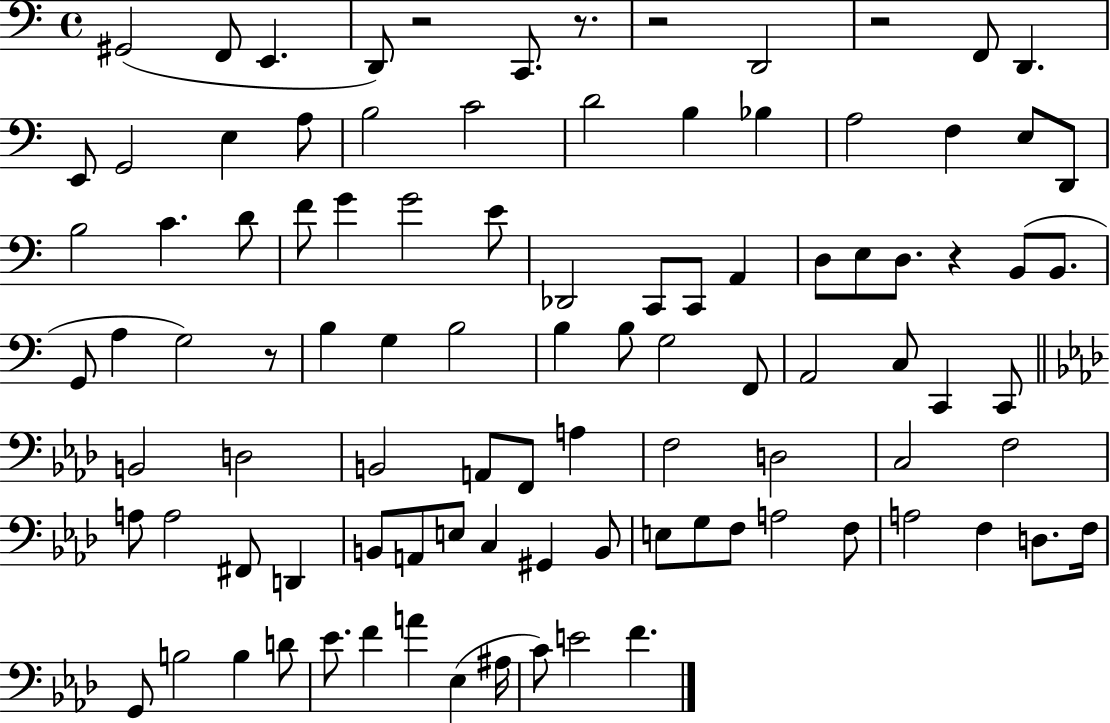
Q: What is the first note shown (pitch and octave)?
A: G#2